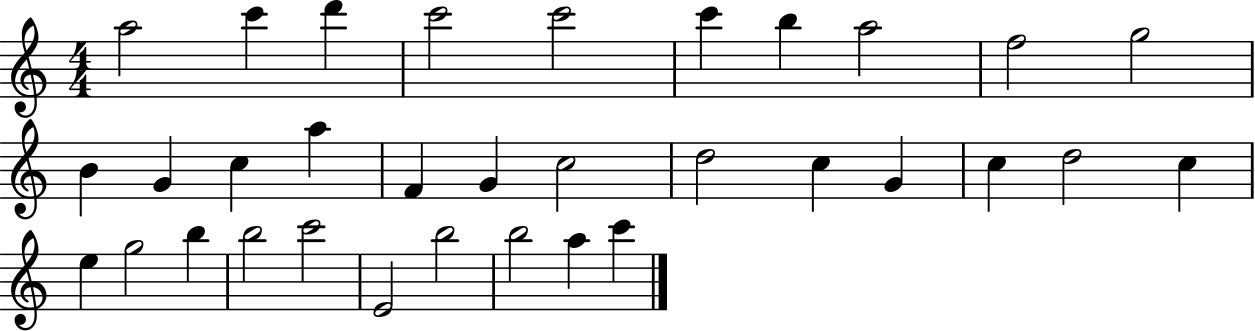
A5/h C6/q D6/q C6/h C6/h C6/q B5/q A5/h F5/h G5/h B4/q G4/q C5/q A5/q F4/q G4/q C5/h D5/h C5/q G4/q C5/q D5/h C5/q E5/q G5/h B5/q B5/h C6/h E4/h B5/h B5/h A5/q C6/q